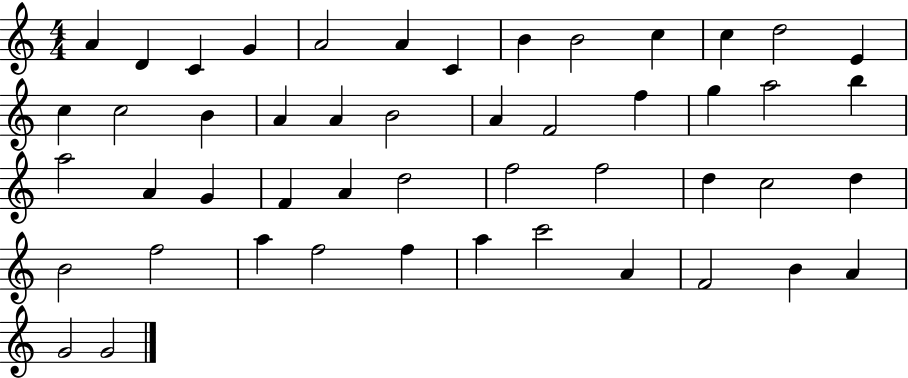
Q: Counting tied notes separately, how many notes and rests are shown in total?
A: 49